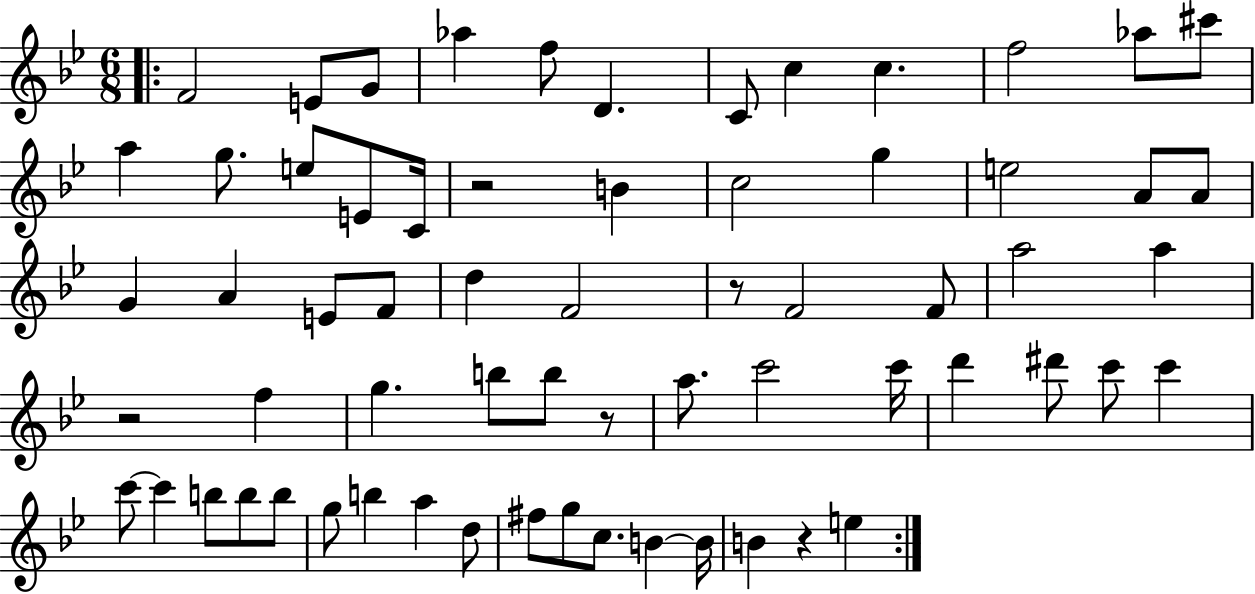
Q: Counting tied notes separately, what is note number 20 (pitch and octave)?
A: G5